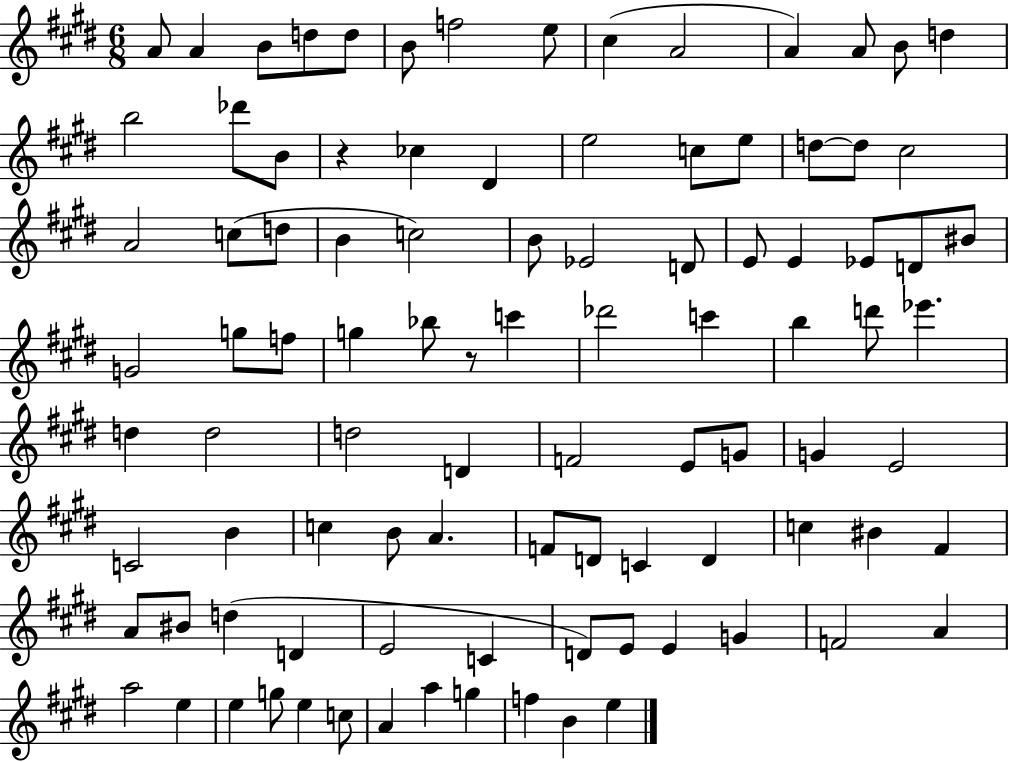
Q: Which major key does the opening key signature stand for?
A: E major